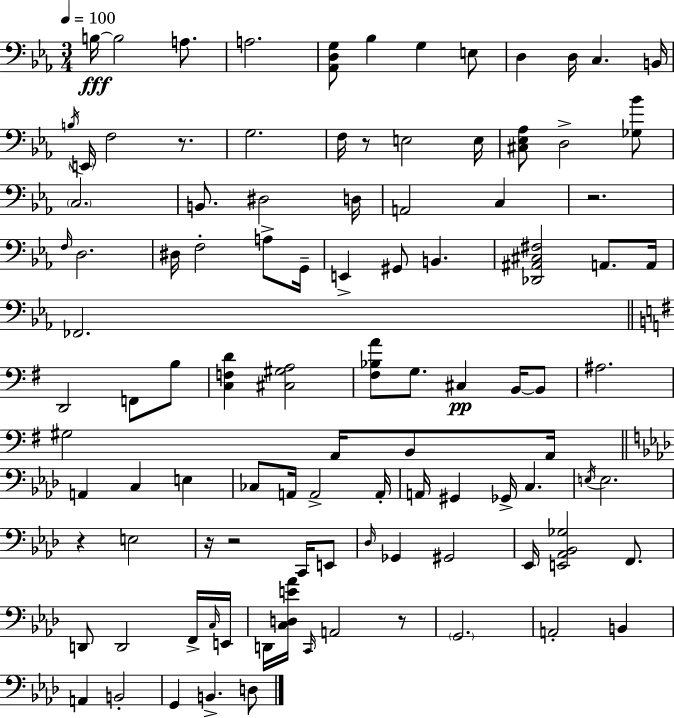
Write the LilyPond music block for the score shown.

{
  \clef bass
  \numericTimeSignature
  \time 3/4
  \key ees \major
  \tempo 4 = 100
  b16~\fff b2 a8. | a2. | <aes, d g>8 bes4 g4 e8 | d4 d16 c4. b,16 | \break \acciaccatura { b16 } \parenthesize e,16 f2 r8. | g2. | f16 r8 e2 e16 | <cis ees aes>8 d2-> <ges bes'>8 | \break \parenthesize c2. | b,8. dis2 d16 | a,2 c4 | r2. | \break \grace { f16 } d2. | dis16 f2-. a8-> g,16-- | e,4-> gis,8 b,4. | <des, ais, cis fis>2 a,8. a,16 | \break fes,2. | \bar "||" \break \key e \minor d,2 f,8 b8 | <c f d'>4 <cis gis a>2 | <fis bes a'>8 g8. cis4\pp b,16~ b,8 | ais2. | \break gis2 a,16 b,8 a,16 | \bar "||" \break \key aes \major a,4 c4 e4 | ces8 a,16 a,2-> a,16-. | a,16 gis,4 ges,16-> c4. | \acciaccatura { e16 } e2. | \break r4 e2 | r16 r2 c,16 e,8 | \grace { des16 } ges,4 gis,2 | ees,16 <e, aes, bes, ges>2 f,8. | \break d,8 d,2 f,16-> \grace { c16 } e,16 | d,16 <c d e' aes'>16 \grace { c,16 } a,2 r8 | \parenthesize g,2. | a,2-. b,4 | \break a,4 b,2-. | g,4 b,4.-> d8 | \bar "|."
}